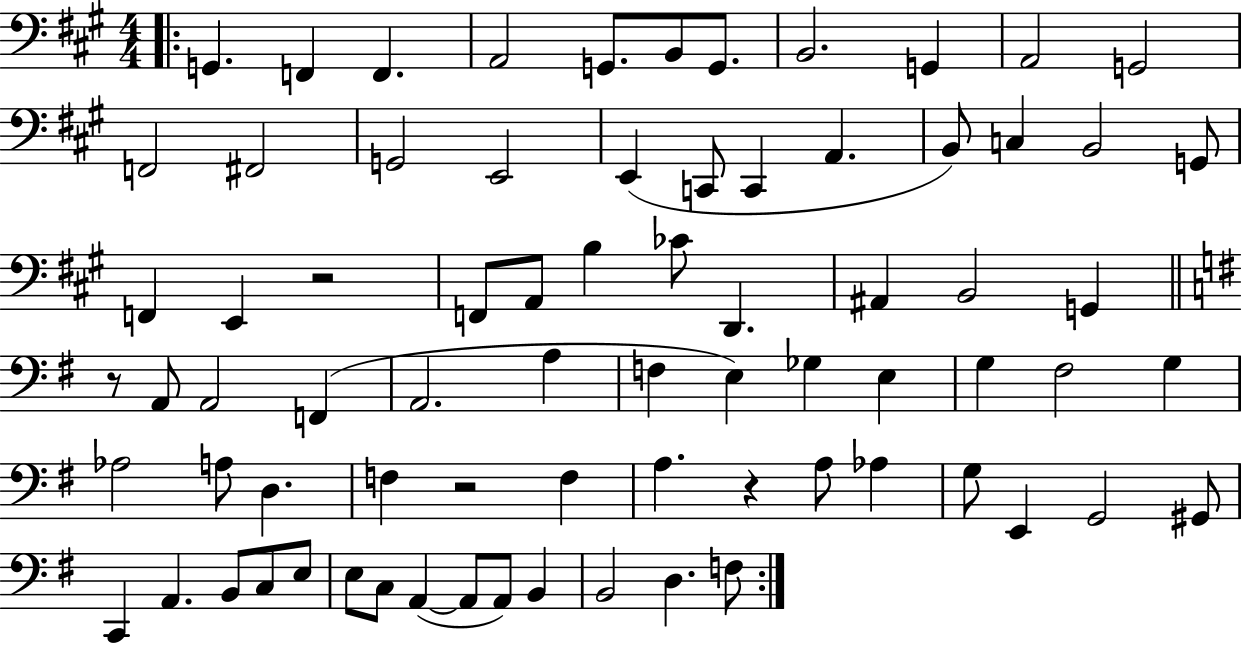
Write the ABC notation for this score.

X:1
T:
M:4/4
L:1/8
K:A clef=bass
|: =G,,3 =F,,2 =F,,3 | A,,4 =G,,3/2 B,, =G,,3/2 | B,,6 =G,,2 | A,,4 =G,,4 |
=F,,4 ^F,,4 | =G,,4 E,,4 | (E,,2 =C,, =C,,2 A,,3 | B,,) =C,2 B,,4 =G,, |
=F,,2 E,,2 z4 | =F,, A,, B,2 _C D,,3 | ^A,,2 B,,4 =G,,2 ||
K:Em clef=bass
z A,, A,,4 (=F,,2 | A,,6 A,2 | =F,2 E,2) _G,2 E,2 | G,2 F,4 G,2 |
_A,4 =A, D,3 | =F,2 z4 =F,2 | A,3 z2 A, _A,2 | G, E,,2 G,,4 ^G,, |
C,,2 A,,3 B,, C, E, | E, C, (A,,2- A,, A,,) B,,2 | B,,4 D,3 =F, :|